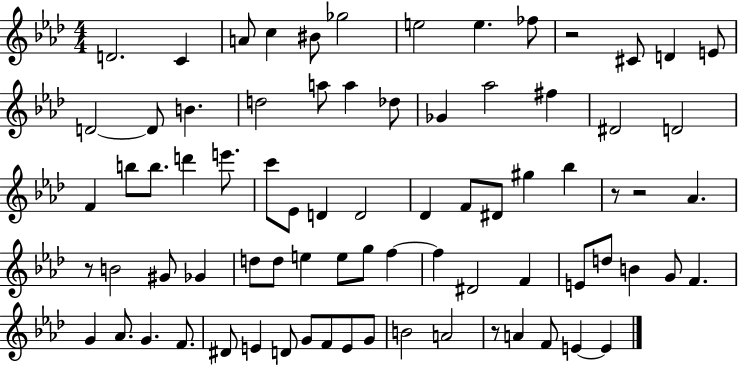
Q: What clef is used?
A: treble